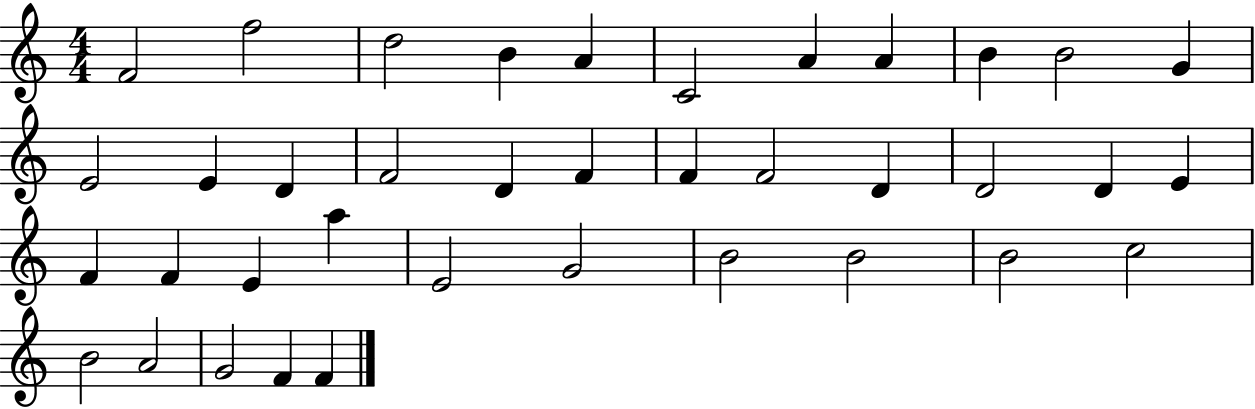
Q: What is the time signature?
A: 4/4